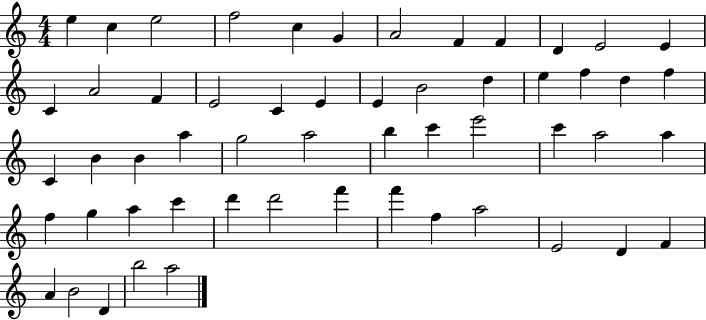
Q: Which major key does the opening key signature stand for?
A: C major